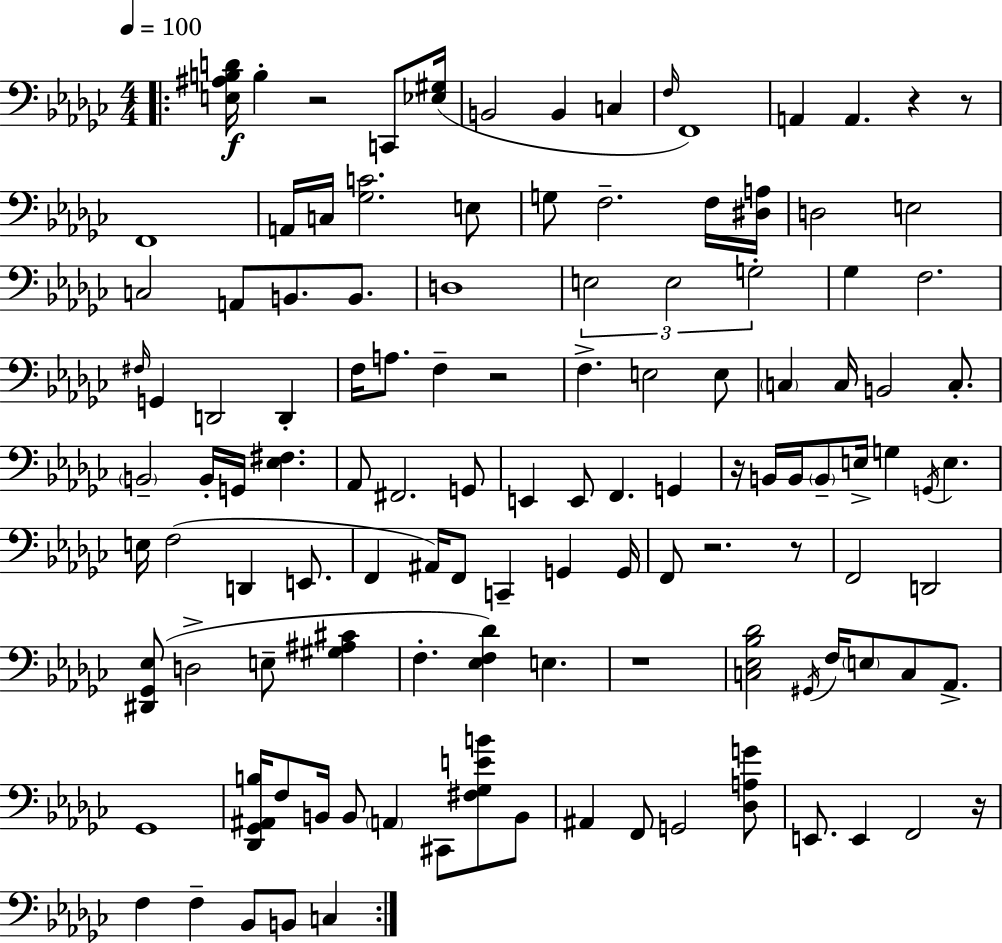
X:1
T:
M:4/4
L:1/8
Q:1/4=100
K:Ebm clef=bass
|: !f![=E,^A,=B,=D]/2 .=B,2 z4 =C,, ([_E,^G,]/2 | =B,,4 =B,,2 =C,2 | {F,/2} F,,8) | =A,,2 =A,,3 z2 z |
F,,8 | =A,,/2 =C,/2 [G,=C]6 =E, | =G, !tenuto!F,6 F,/2 [^D,=A,]/2 | =D,4 =E,4 |
=C,4 =A,, =B,,3/2 =B,,3/2 | =D,8 | (3=E,4 =E,4 .=G,4 | G,2 F,6 |
{^F,/2} =G,,2 =D,,4 .=D,,2 | F,/2 =A,3/2 !tenuto!F,2 z4 | !accent!F,3 =E,4 =E, | =C,2 =C,/2 =B,,4 .=C,3/2 |
!tenuto!=B,,4 .=B,,/2 =G,,/2 [E,^F,]3 | A,, ^F,,6 =G,, | =E,,2 =E,, F,,3 =G,,2 | z/2 =B,,/2 =B,,/2 !tenuto!=B,, !accent!=E,/2 =G,2 {/=G,,/2} =E,3 |
=E,/2 (F,4 =D,,2 =E,,3/2 | F,,2 ^A,,/2) F,, !tenuto!=C,,2 =G,,2 =G,,/2 | F,, z6 z | F,,4 =D,,4 |
([^D,,G,,E,] !accent!=D,4 !tenuto!=E, [^G,^A,^C]2 | .F,3 [E,F,D]2) =E,3 | z8 | [=C,E,B,D]4 {/^G,,/2} F,/2 =E, =C, !accent!A,,3/2 |
G,,8 | [D,,G,,^A,,=B,]/2 F, =B,,/2 =B,, =A,,2 ^C,, [^F,G,=E=B] =B,, | ^A,,2 F,, =G,,4 [D,=A,=G] | =E,,3/2 =E,,2 F,,4 z/2 |
F,2 !tenuto!F,2 B,, =B,, =C,2 :|